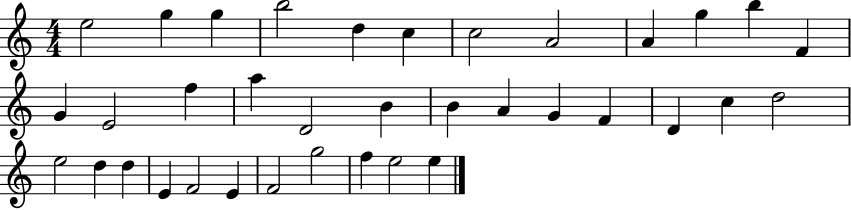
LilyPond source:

{
  \clef treble
  \numericTimeSignature
  \time 4/4
  \key c \major
  e''2 g''4 g''4 | b''2 d''4 c''4 | c''2 a'2 | a'4 g''4 b''4 f'4 | \break g'4 e'2 f''4 | a''4 d'2 b'4 | b'4 a'4 g'4 f'4 | d'4 c''4 d''2 | \break e''2 d''4 d''4 | e'4 f'2 e'4 | f'2 g''2 | f''4 e''2 e''4 | \break \bar "|."
}